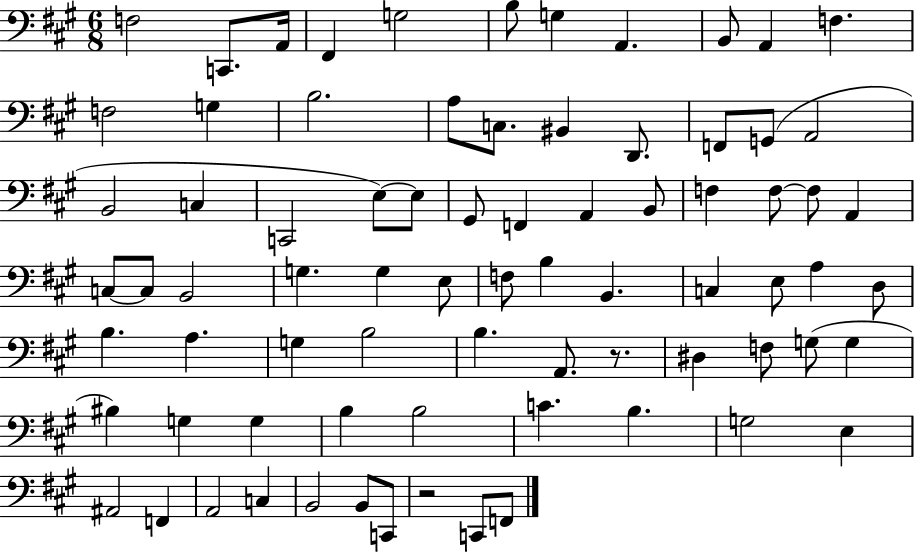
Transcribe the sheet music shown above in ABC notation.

X:1
T:
M:6/8
L:1/8
K:A clef=bass
=F,4 =C,,3/2 A,,/2 | F,,2 =G,4 | B, =G,2 A,,3 | B,, A,,2 =F,3 |
=F,4 =G,2 | B,6 | A, =C,3/2 ^B,,2 D,,3/2 | =F,, (=G,, A,,4 |
B,,4 =C,2 | =C,,4 E,-) E, | G,, =F,,2 A,,2 B,, | =F,2 =F,- =F, A,,2 |
=C,- =C, B,,4 | =G,3 =G,2 E, | =F, B,2 B,,3 | =C,2 E, A,2 D, |
B,3 A,3 | =G,2 B,4 | B,3 A,,3/2 z3/2 | ^D,2 =F, (=G, =G,2 |
^B,2) =G,2 =G,2 | B,2 B,4 | =C3 B,3 | =G,4 E,2 |
^A,,4 =F,,2 | A,,4 =C,2 | B,,4 B,, =C,, | z4 =C,, =F,, |]